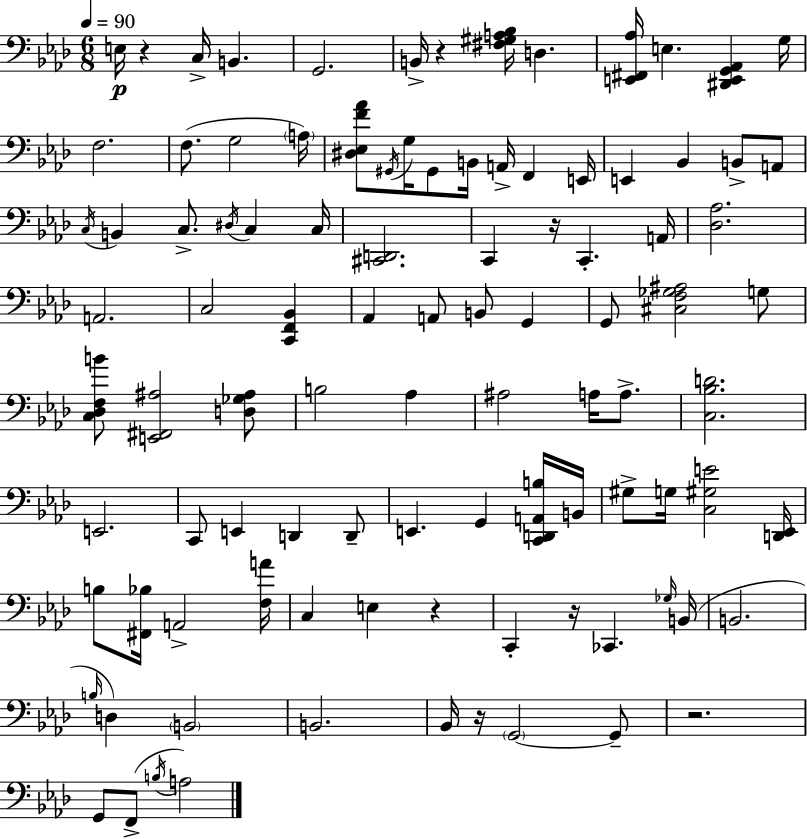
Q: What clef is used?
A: bass